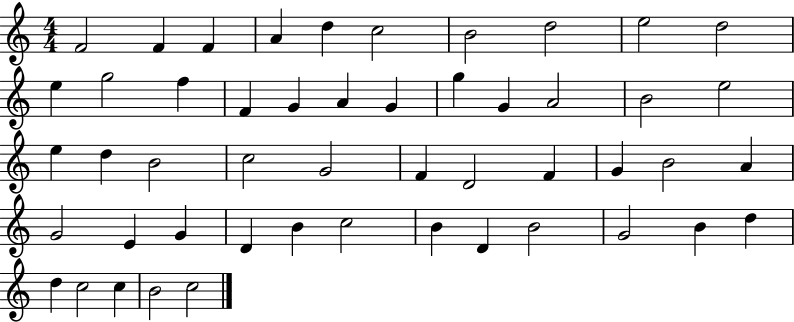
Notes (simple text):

F4/h F4/q F4/q A4/q D5/q C5/h B4/h D5/h E5/h D5/h E5/q G5/h F5/q F4/q G4/q A4/q G4/q G5/q G4/q A4/h B4/h E5/h E5/q D5/q B4/h C5/h G4/h F4/q D4/h F4/q G4/q B4/h A4/q G4/h E4/q G4/q D4/q B4/q C5/h B4/q D4/q B4/h G4/h B4/q D5/q D5/q C5/h C5/q B4/h C5/h